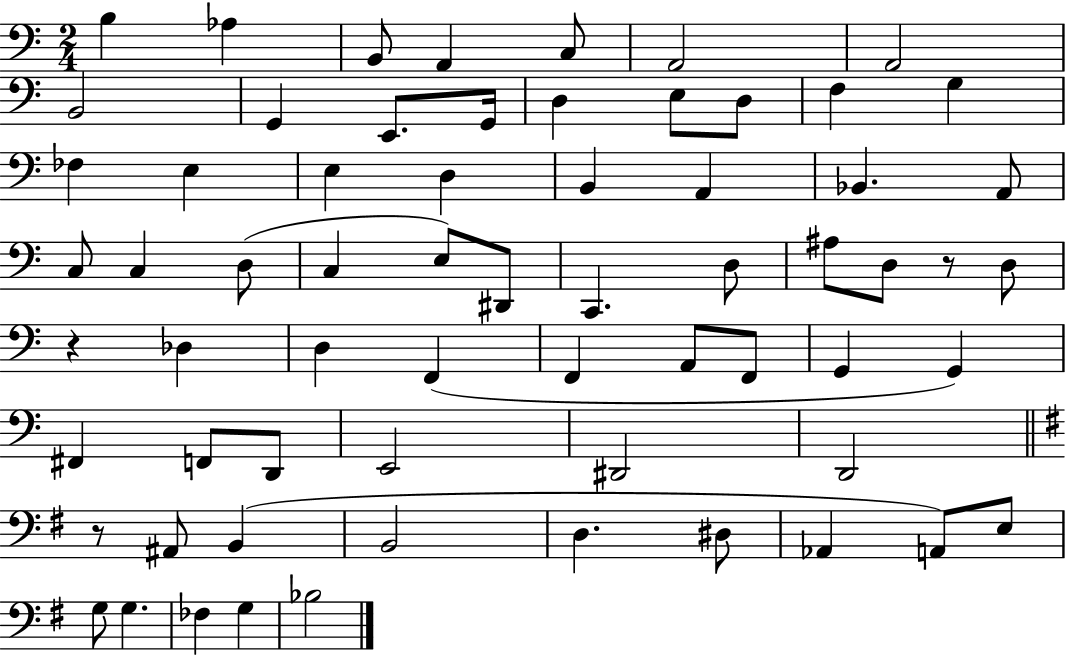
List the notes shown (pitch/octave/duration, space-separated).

B3/q Ab3/q B2/e A2/q C3/e A2/h A2/h B2/h G2/q E2/e. G2/s D3/q E3/e D3/e F3/q G3/q Fb3/q E3/q E3/q D3/q B2/q A2/q Bb2/q. A2/e C3/e C3/q D3/e C3/q E3/e D#2/e C2/q. D3/e A#3/e D3/e R/e D3/e R/q Db3/q D3/q F2/q F2/q A2/e F2/e G2/q G2/q F#2/q F2/e D2/e E2/h D#2/h D2/h R/e A#2/e B2/q B2/h D3/q. D#3/e Ab2/q A2/e E3/e G3/e G3/q. Fb3/q G3/q Bb3/h